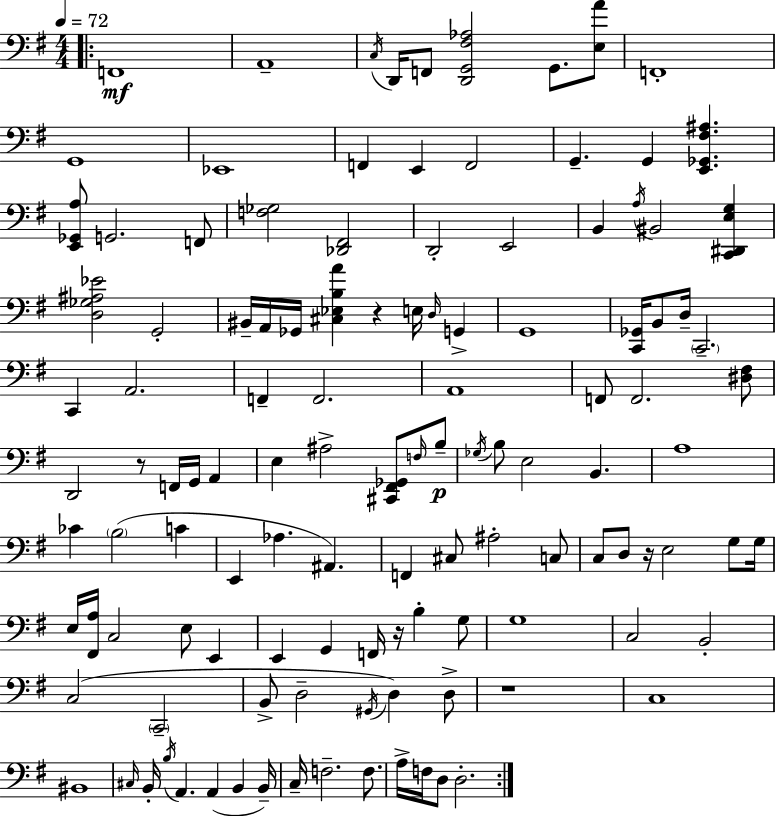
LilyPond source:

{
  \clef bass
  \numericTimeSignature
  \time 4/4
  \key e \minor
  \tempo 4 = 72
  \repeat volta 2 { \bar ".|:" f,1\mf | a,1-- | \acciaccatura { c16 } d,16 f,8 <d, g, fis aes>2 g,8. <e a'>8 | f,1-. | \break g,1 | ees,1 | f,4 e,4 f,2 | g,4.-- g,4 <e, ges, fis ais>4. | \break <e, ges, a>8 g,2. f,8 | <f ges>2 <des, fis,>2 | d,2-. e,2 | b,4 \acciaccatura { a16 } bis,2 <c, dis, e g>4 | \break <d ges ais ees'>2 g,2-. | bis,16-- a,16 ges,16 <cis ees b a'>4 r4 e16 \grace { d16 } g,4-> | g,1 | <c, ges,>16 b,8 d16-- \parenthesize c,2.-- | \break c,4 a,2. | f,4-- f,2. | a,1 | f,8 f,2. <dis fis>8 | \break d,2 r8 f,16 g,16 a,4 | e4 ais2-> <cis, fis, ges,>8 \grace { f16 } b8--\p | \acciaccatura { ges16 } b8 e2 b,4. | a1 | \break ces'4 \parenthesize b2( c'4 | e,4 aes4. ais,4.) | f,4 cis8 ais2-. c8 | c8 d8 r16 e2 g8 g16 | \break e16 <fis, a>16 c2 e8 e,4 | e,4 g,4 f,16 r16 b4-. g8 | g1 | c2 b,2-. | \break c2( \parenthesize c,2-- | b,8-> d2-- \acciaccatura { gis,16 } d4) d8-> | r1 | c1 | \break bis,1 | \grace { cis16 } b,16-. \acciaccatura { b16 } a,4. a,4( b,4 b,16--) | c16-- f2.-- f8. | a16-> f16 d8 d2.-. | \break }
}